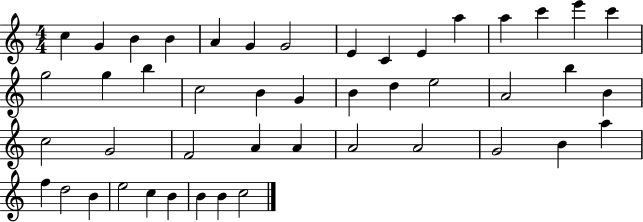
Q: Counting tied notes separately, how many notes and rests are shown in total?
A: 46